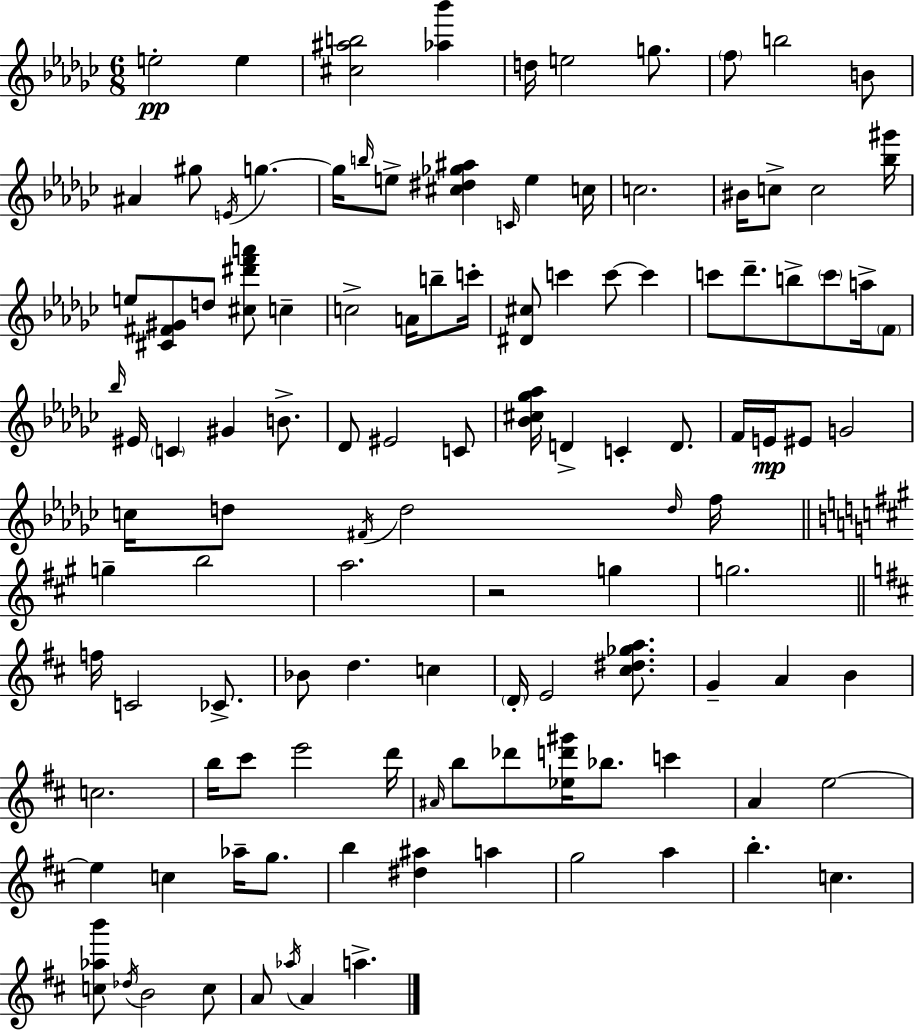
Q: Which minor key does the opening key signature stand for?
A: Eb minor